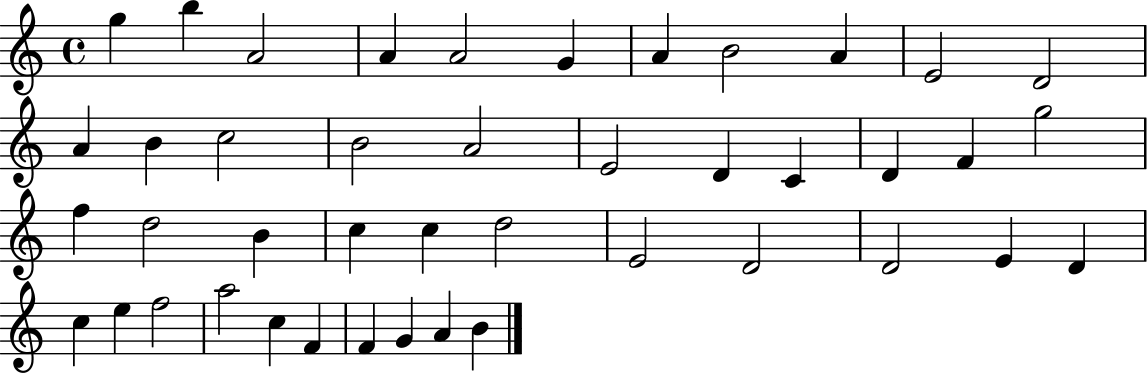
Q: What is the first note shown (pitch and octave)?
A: G5